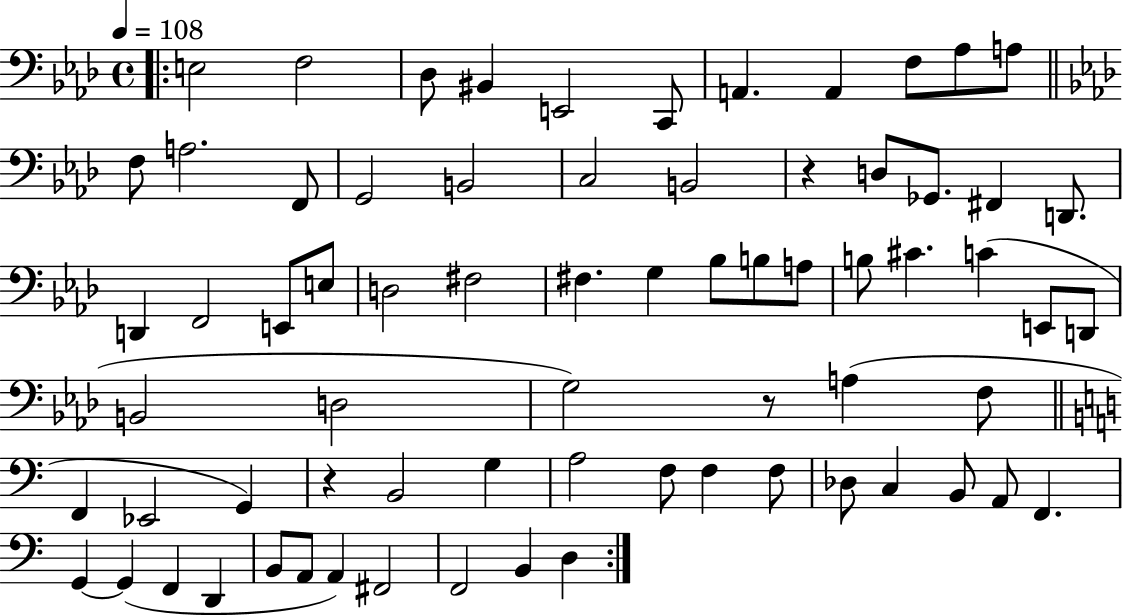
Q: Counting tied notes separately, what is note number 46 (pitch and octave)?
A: G2